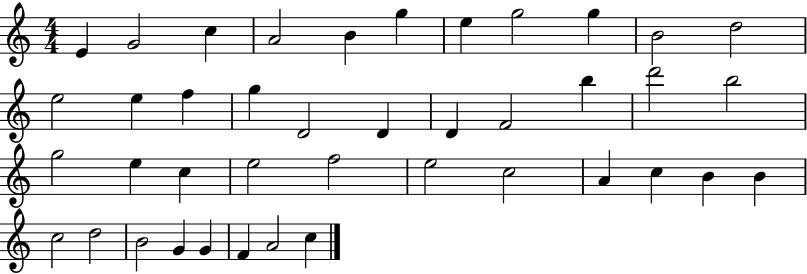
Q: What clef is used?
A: treble